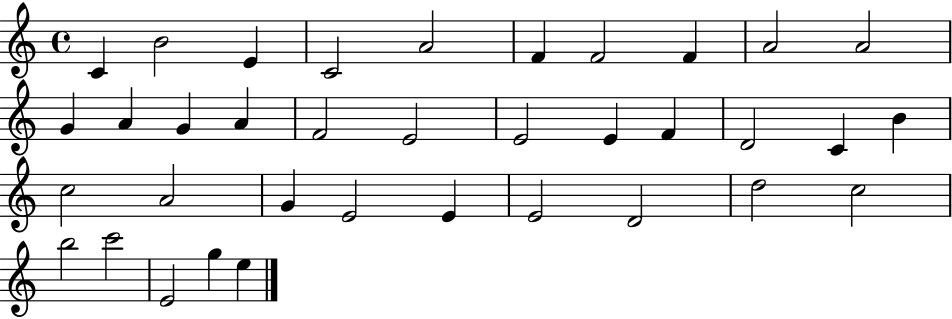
X:1
T:
M:C
L:1/8
K:C
C2 B4 E2 | C4 A4 | F2 F4 F2 | A4 A4 |
G2 A2 G2 A2 | F4 E4 | E4 E2 F2 | D4 C2 B2 |
c4 A4 | G2 E4 E2 | E4 D4 | d4 c4 |
b4 c'4 | E4 g2 e2 |]